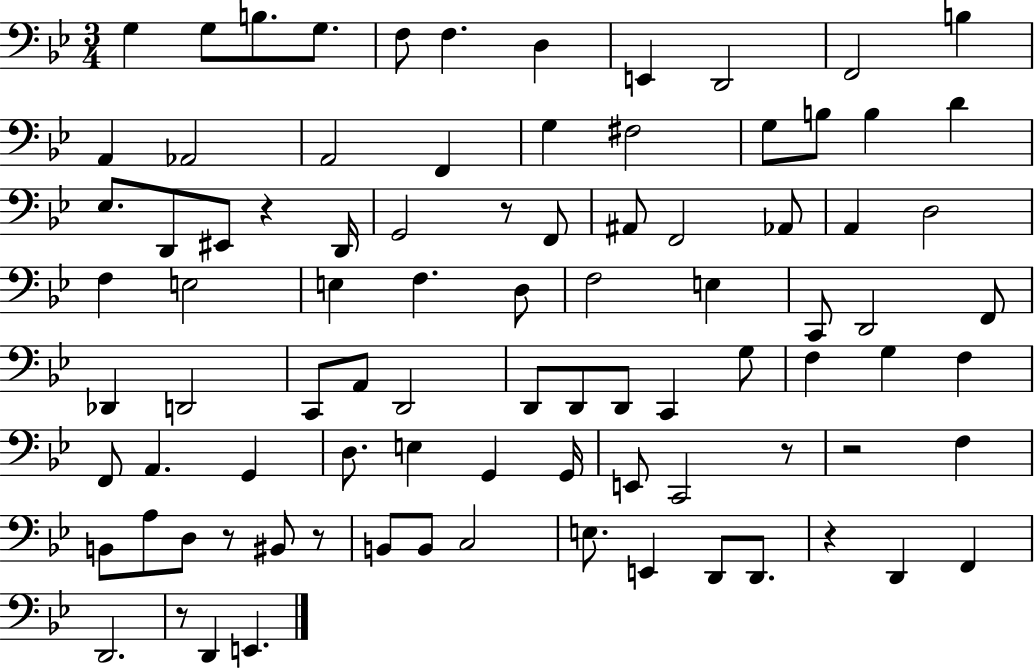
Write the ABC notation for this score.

X:1
T:
M:3/4
L:1/8
K:Bb clef=bass
G,2 G, =B,3/2 G,3/2 | F, F,3 D,2 | =E,,2 D,,4 | F,,4 =B,2 |
A,,2 _A,,4 | A,,4 F,,2 | G,2 ^F,4 | G, =B, =B,2 D2 |
E,3/2 D,, ^E,, z2 D,,/2 | G,,4 z F,, | ^A,, F,,4 _A,, | A,,2 D,4 |
F,2 =E,4 | =E,2 F,3 D, | F,4 =E,2 | C,, D,,4 F,, |
_D,,2 =D,,4 | C,, A,, D,,4 | D,, D,, D,, C,,2 G, | F,2 G,2 F,2 |
F,, A,,3 G,,2 | D,3/2 =E,2 G,,2 G,,/2 | =E,, C,,4 z | z4 F,2 |
=B,, A, D, z ^B,, z | =B,, =B,, C,4 | =E,3/2 =E,,2 D,, D,,3/2 | z2 D,,2 F,,2 |
D,,6 | z D,,2 =E,,3 |]